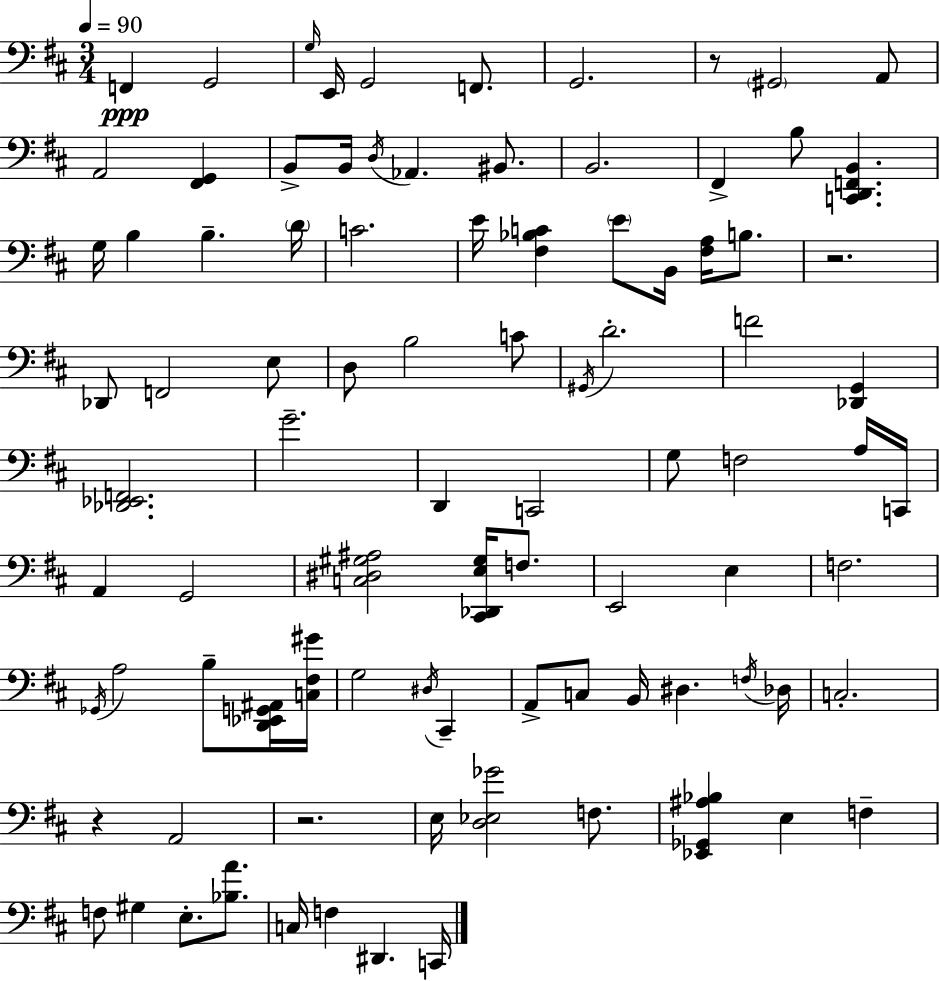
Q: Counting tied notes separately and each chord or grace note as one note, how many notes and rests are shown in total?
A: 91